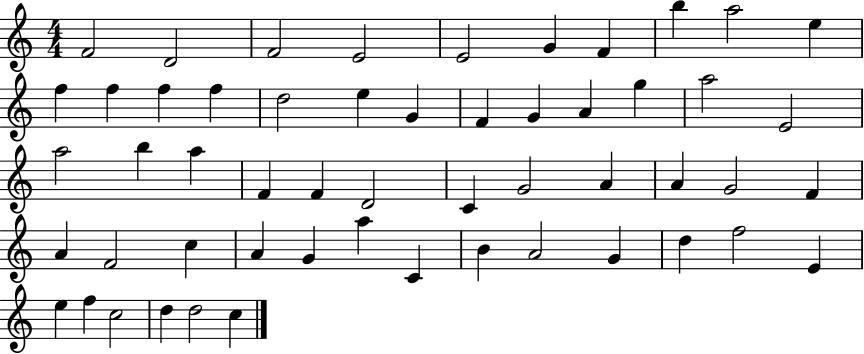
X:1
T:
M:4/4
L:1/8
K:C
F4 D4 | F4 E4 | E4 G2 F2 | b2 a4 e2 |
f2 f2 f2 f2 | d4 e2 G2 | F2 G2 A2 g2 | a4 E4 |
a4 b2 a2 | F2 F2 D4 | C2 G4 A2 | A2 G4 F2 |
A2 F4 c2 | A2 G2 a2 C2 | B2 A4 G2 | d2 f4 E2 |
e2 f2 c4 | d2 d4 c2 |]